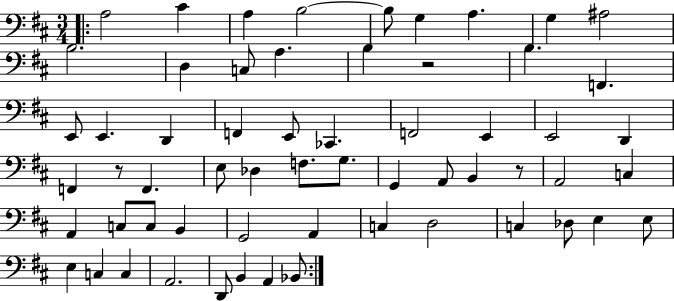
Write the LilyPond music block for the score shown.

{
  \clef bass
  \numericTimeSignature
  \time 3/4
  \key d \major
  \repeat volta 2 { \bar ".|:" a2 cis'4 | a4 b2~ | b8 g4 a4. | g4 ais2 | \break b2. | d4 c8 a4. | b4 r2 | b4. f,4. | \break e,8 e,4. d,4 | f,4 e,8 ces,4. | f,2 e,4 | e,2 d,4 | \break f,4 r8 f,4. | e8 des4 f8. g8. | g,4 a,8 b,4 r8 | a,2 c4 | \break a,4 c8 c8 b,4 | g,2 a,4 | c4 d2 | c4 des8 e4 e8 | \break e4 c4 c4 | a,2. | d,8 b,4 a,4 bes,8 | }
}